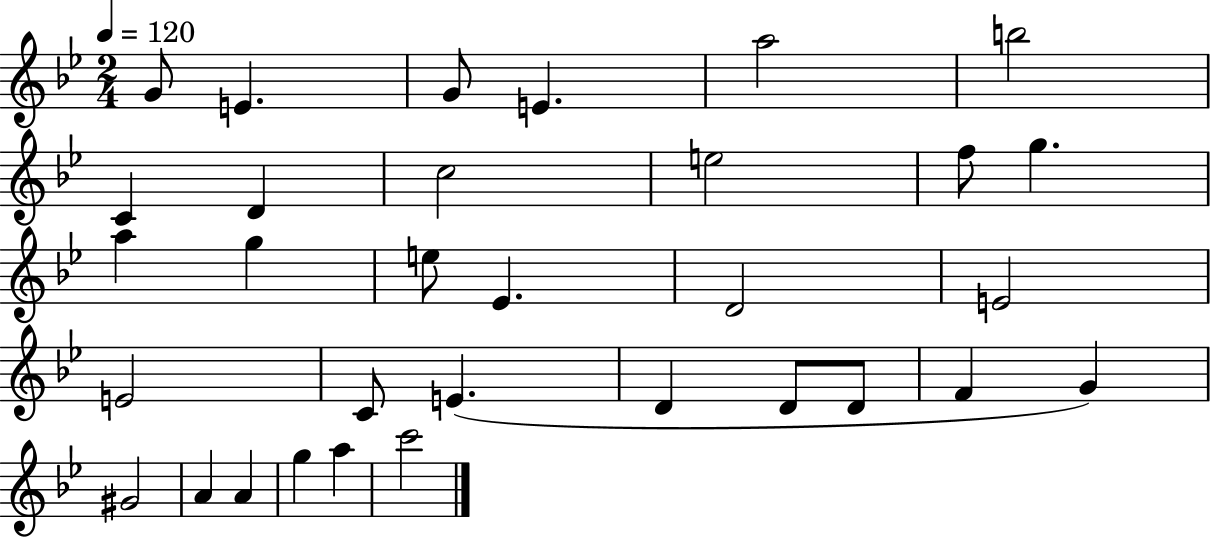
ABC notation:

X:1
T:
M:2/4
L:1/8
Q:1/4=120
K:Bb
G =E3 | G =E3 | a4 | =b4 |
C2 D2 | c4 | =e4 | f g3 |
a2 g2 | =e _E3 | D4 | =E4 |
=E4 | C (=E3 | D2 D D | F2 G2) |
^G4 | A2 A2 | g2 a2 | c'4 |]